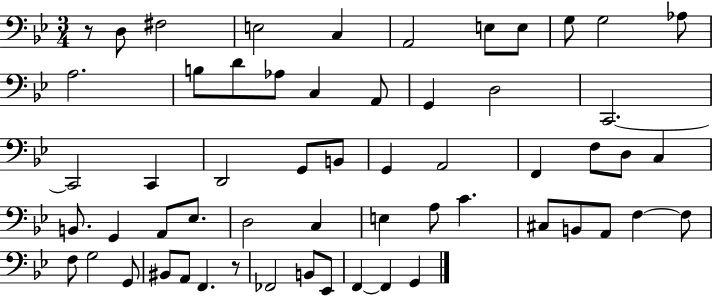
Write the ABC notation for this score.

X:1
T:
M:3/4
L:1/8
K:Bb clef=bass
z D, ^F,4 | =E,4 C,2 | A,,4 =E, =E, | G, G,4 _A, |
A,6 | =B, D _A, C,2 =A,, | G,,2 D,4 | C,,6- |
C,,4 C,,2 | D,,4 G,, =B,, | G,,2 A,,4 | F,,2 F, D, C,2 |
=B,,3/2 G,,2 A,, E,3/2 | D,4 C,2 | =E,2 A, C3 | ^C, =B,, A,, F,2- F, |
F, G,4 G,, | ^B,, A,, F,,3 z | _F,,4 =B,, E,, | F,,2- F,,2 G,,2 |]